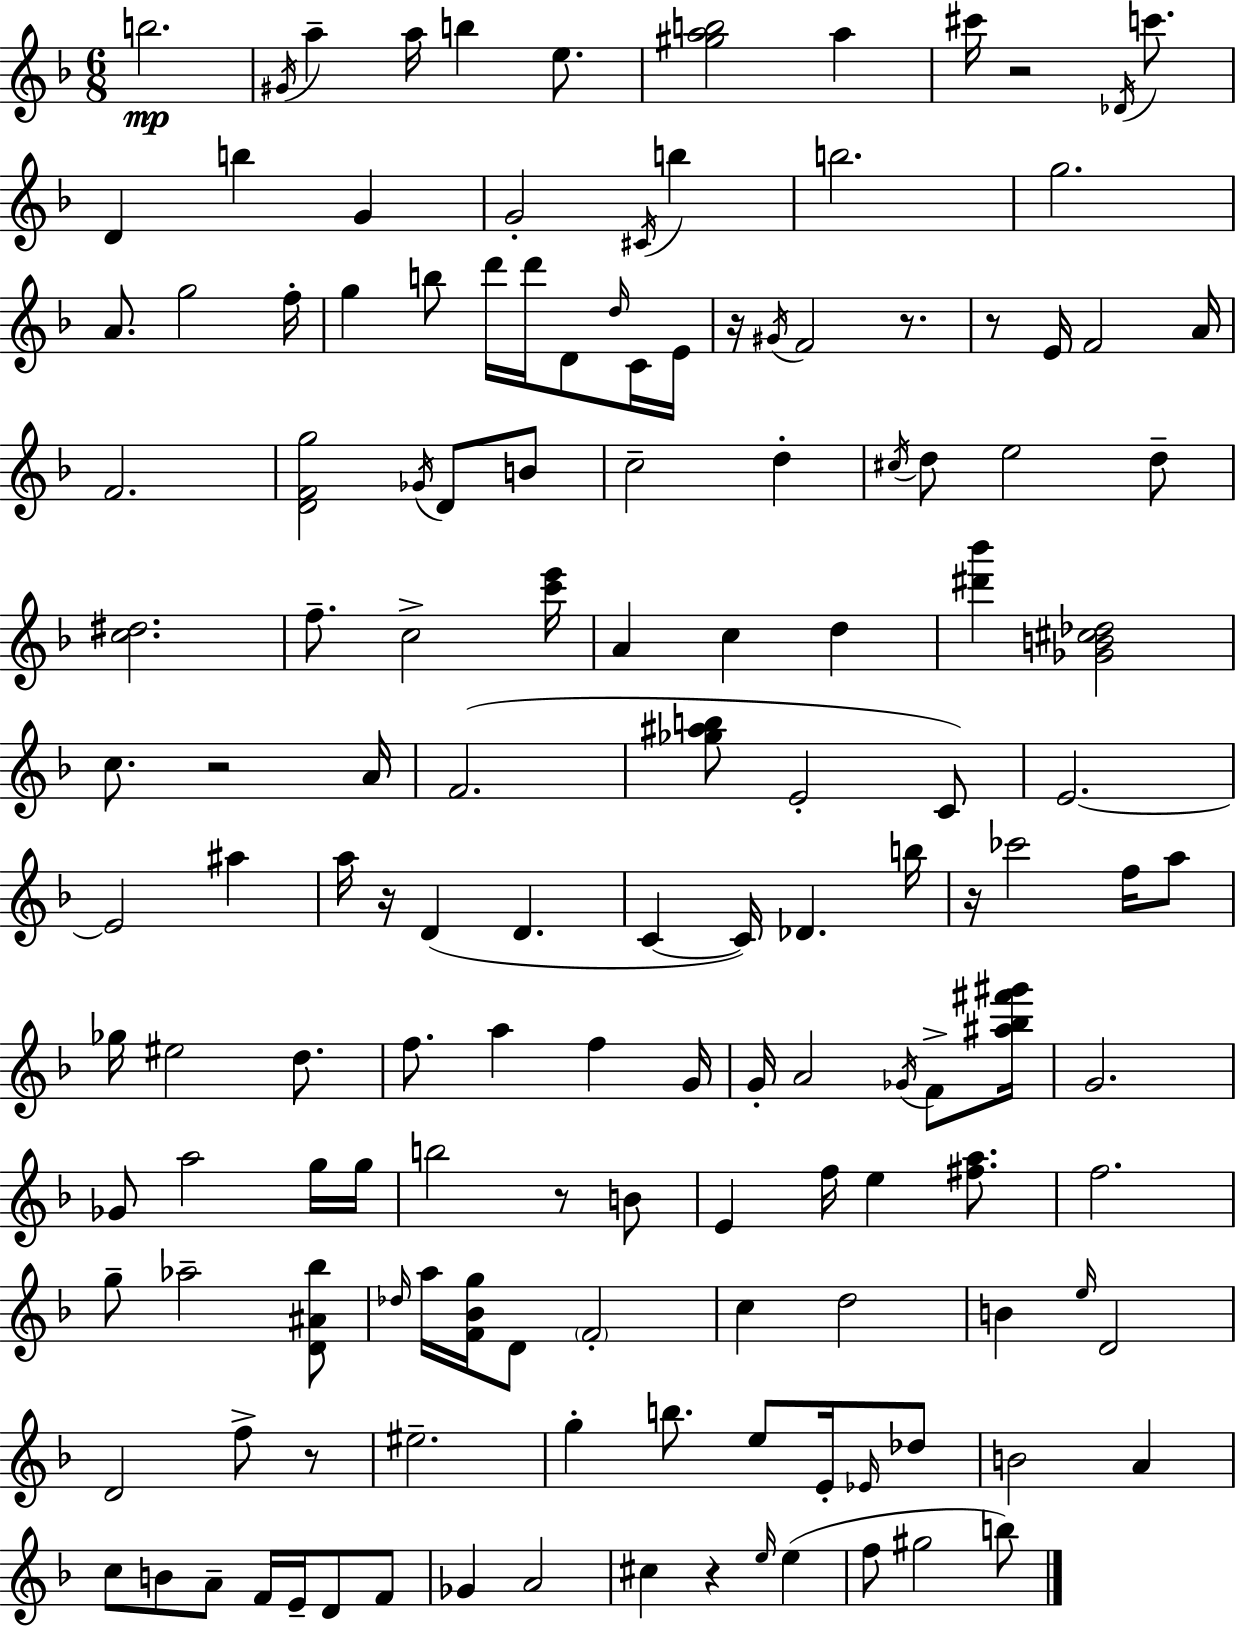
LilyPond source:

{
  \clef treble
  \numericTimeSignature
  \time 6/8
  \key f \major
  b''2.\mp | \acciaccatura { gis'16 } a''4-- a''16 b''4 e''8. | <gis'' a'' b''>2 a''4 | cis'''16 r2 \acciaccatura { des'16 } c'''8. | \break d'4 b''4 g'4 | g'2-. \acciaccatura { cis'16 } b''4 | b''2. | g''2. | \break a'8. g''2 f''16-. | g''4 b''8 d'''16 d'''16 d'8 \grace { d''16 } c'16 e'16 | r16 \acciaccatura { gis'16 } f'2 r8. | r8 e'16 f'2 a'16 | \break f'2. | <d' f' g''>2 \acciaccatura { ges'16 } d'8 b'8 | c''2-- d''4-. | \acciaccatura { cis''16 } d''8 e''2 d''8-- | \break <c'' dis''>2. | f''8.-- c''2-> <c''' e'''>16 | a'4 c''4 d''4 | <dis''' bes'''>4 <ges' b' cis'' des''>2 | \break c''8. r2 a'16 | f'2.( | <ges'' ais'' b''>8 e'2-. c'8) | e'2.~ | \break e'2 ais''4 | a''16 r16 d'4( d'4. | c'4~ c'16) des'4. b''16 | r16 ces'''2 f''16 a''8 | \break ges''16 eis''2 d''8. | f''8. a''4 f''4 g'16 | g'16-. a'2 \acciaccatura { ges'16 } f'8-> <ais'' bes'' fis''' gis'''>16 | g'2. | \break ges'8 a''2 g''16 g''16 | b''2 r8 b'8 | e'4 f''16 e''4 <fis'' a''>8. | f''2. | \break g''8-- aes''2-- <d' ais' bes''>8 | \grace { des''16 } a''16 <f' bes' g''>16 d'8 \parenthesize f'2-. | c''4 d''2 | b'4 \grace { e''16 } d'2 | \break d'2 f''8-> r8 | eis''2.-- | g''4-. b''8. e''8 e'16-. \grace { ees'16 } des''8 | b'2 a'4 | \break c''8 b'8 a'8-- f'16 e'16-- d'8 f'8 | ges'4 a'2 | cis''4 r4 \grace { e''16 }( e''4 | f''8 gis''2 b''8) | \break \bar "|."
}